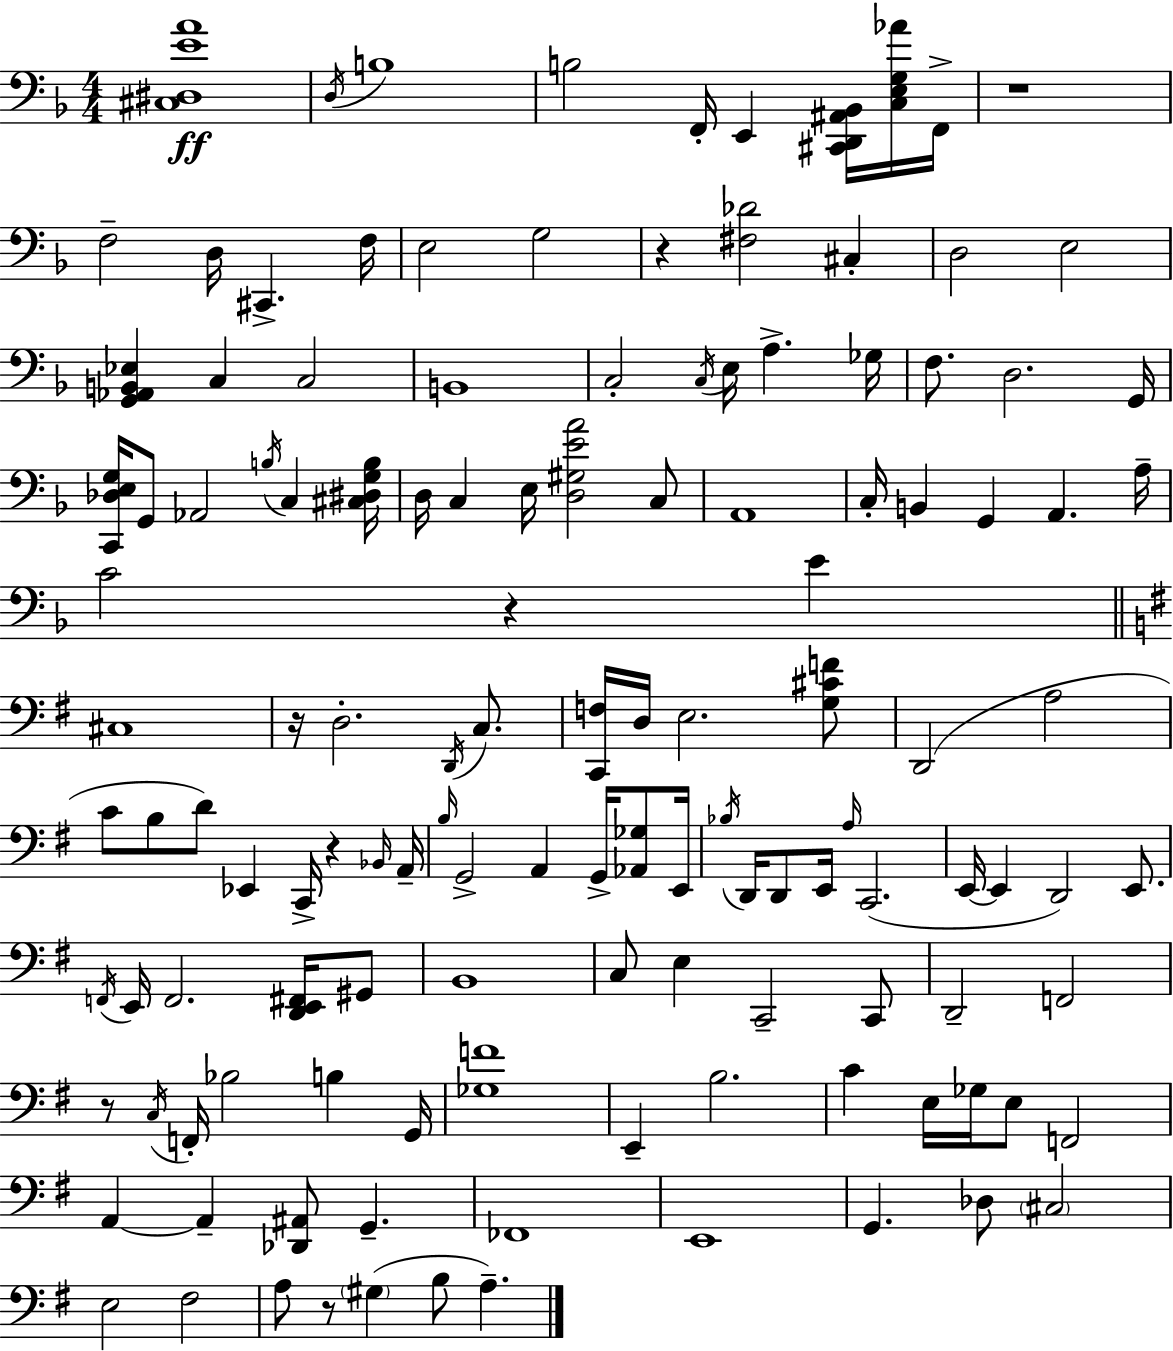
[C#3,D#3,E4,A4]/w {D3/s} B3/w B3/h F2/s E2/q [C#2,D2,A#2,Bb2]/s [C3,E3,G3,Ab4]/s F2/s R/w F3/h D3/s C#2/q. F3/s E3/h G3/h R/q [F#3,Db4]/h C#3/q D3/h E3/h [G2,Ab2,B2,Eb3]/q C3/q C3/h B2/w C3/h {C3/s} E3/s A3/q. Gb3/s F3/e. D3/h. G2/s [C2,Db3,E3,G3]/s G2/e Ab2/h {B3/s} C3/q [C#3,D#3,G3,B3]/s D3/s C3/q E3/s [D3,G#3,E4,A4]/h C3/e A2/w C3/s B2/q G2/q A2/q. A3/s C4/h R/q E4/q C#3/w R/s D3/h. {D2/s} C3/e. [C2,F3]/s D3/s E3/h. [G3,C#4,F4]/e D2/h A3/h C4/e B3/e D4/e Eb2/q C2/s R/q {Bb2/s} A2/s {B3/s} G2/h A2/q G2/s [Ab2,Gb3]/e E2/s {Bb3/s} D2/s D2/e E2/s {A3/s} C2/h. E2/s E2/q D2/h E2/e. {F2/s} E2/s F2/h. [D2,E2,F#2]/s G#2/e B2/w C3/e E3/q C2/h C2/e D2/h F2/h R/e {C3/s} F2/s Bb3/h B3/q G2/s [Gb3,F4]/w E2/q B3/h. C4/q E3/s Gb3/s E3/e F2/h A2/q A2/q [Db2,A#2]/e G2/q. Fb2/w E2/w G2/q. Db3/e C#3/h E3/h F#3/h A3/e R/e G#3/q B3/e A3/q.